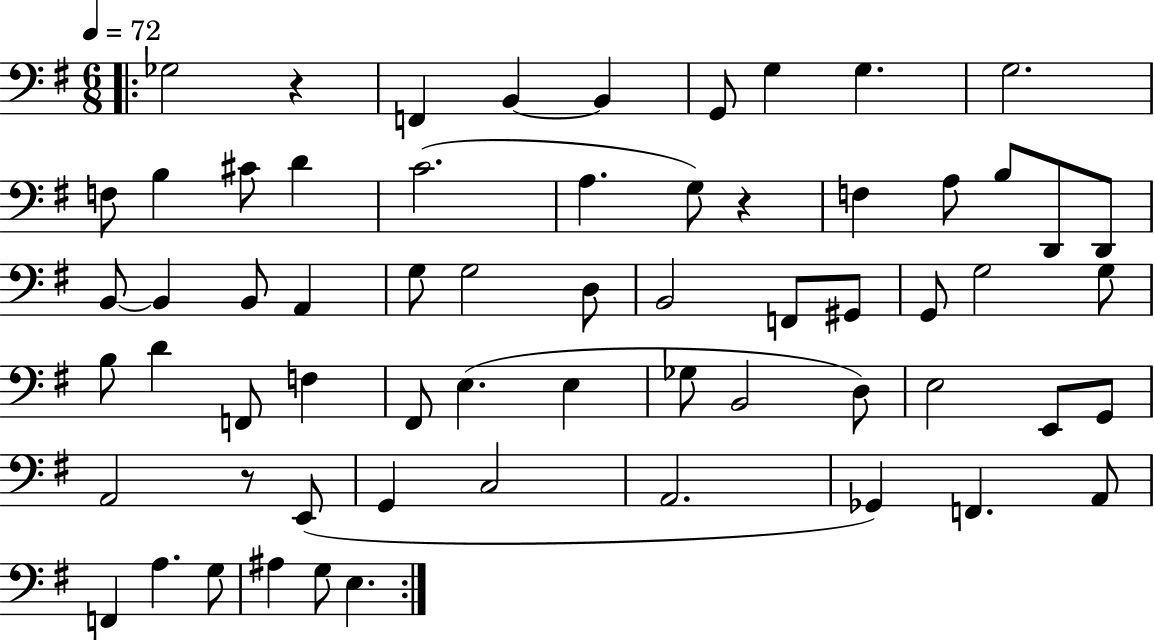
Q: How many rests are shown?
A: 3